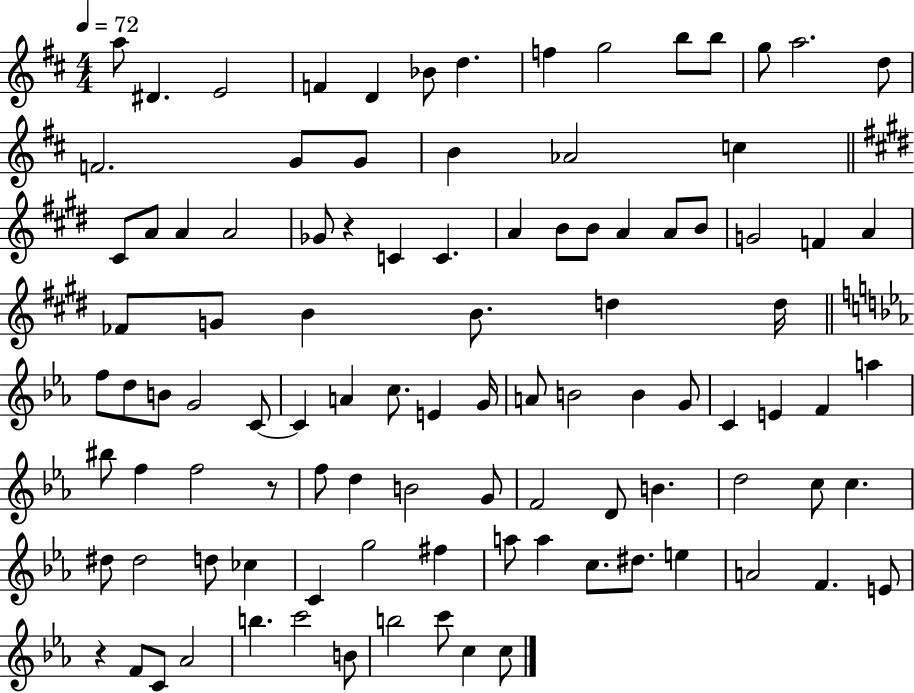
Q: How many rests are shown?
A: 3